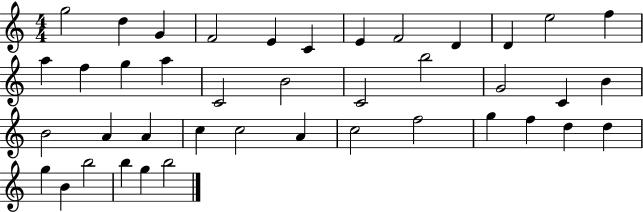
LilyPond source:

{
  \clef treble
  \numericTimeSignature
  \time 4/4
  \key c \major
  g''2 d''4 g'4 | f'2 e'4 c'4 | e'4 f'2 d'4 | d'4 e''2 f''4 | \break a''4 f''4 g''4 a''4 | c'2 b'2 | c'2 b''2 | g'2 c'4 b'4 | \break b'2 a'4 a'4 | c''4 c''2 a'4 | c''2 f''2 | g''4 f''4 d''4 d''4 | \break g''4 b'4 b''2 | b''4 g''4 b''2 | \bar "|."
}